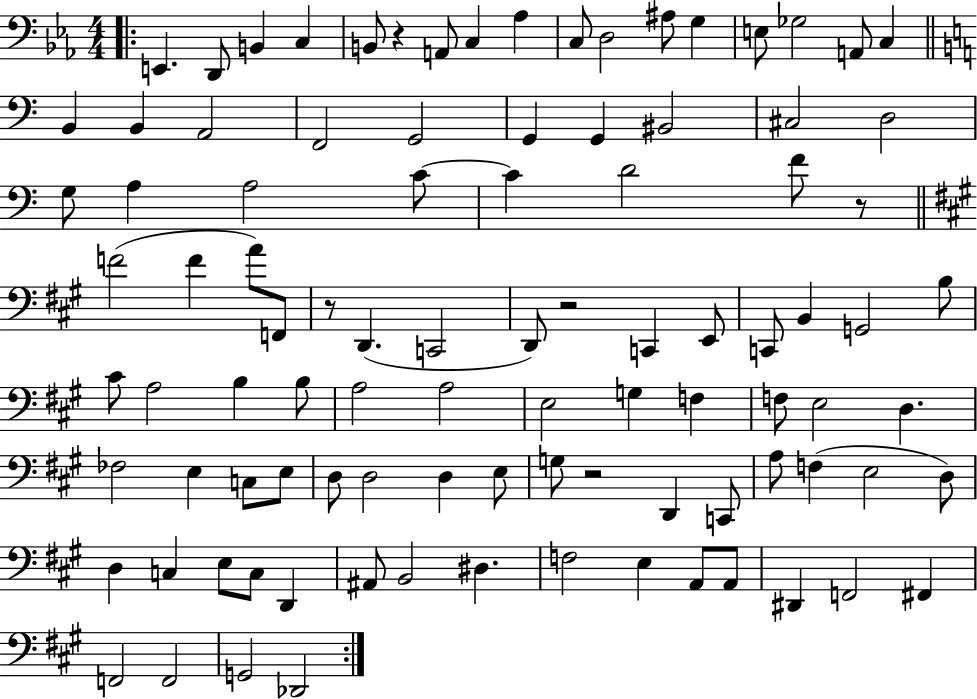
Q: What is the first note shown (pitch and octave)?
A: E2